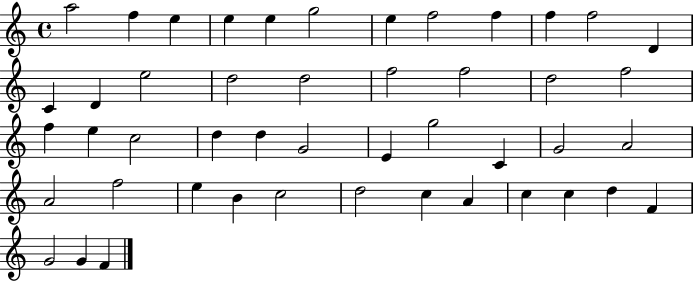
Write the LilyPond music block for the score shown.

{
  \clef treble
  \time 4/4
  \defaultTimeSignature
  \key c \major
  a''2 f''4 e''4 | e''4 e''4 g''2 | e''4 f''2 f''4 | f''4 f''2 d'4 | \break c'4 d'4 e''2 | d''2 d''2 | f''2 f''2 | d''2 f''2 | \break f''4 e''4 c''2 | d''4 d''4 g'2 | e'4 g''2 c'4 | g'2 a'2 | \break a'2 f''2 | e''4 b'4 c''2 | d''2 c''4 a'4 | c''4 c''4 d''4 f'4 | \break g'2 g'4 f'4 | \bar "|."
}